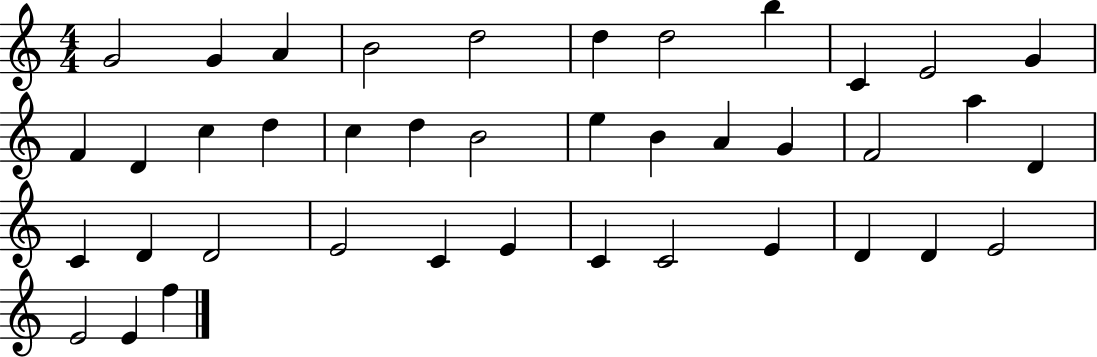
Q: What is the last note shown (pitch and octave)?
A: F5